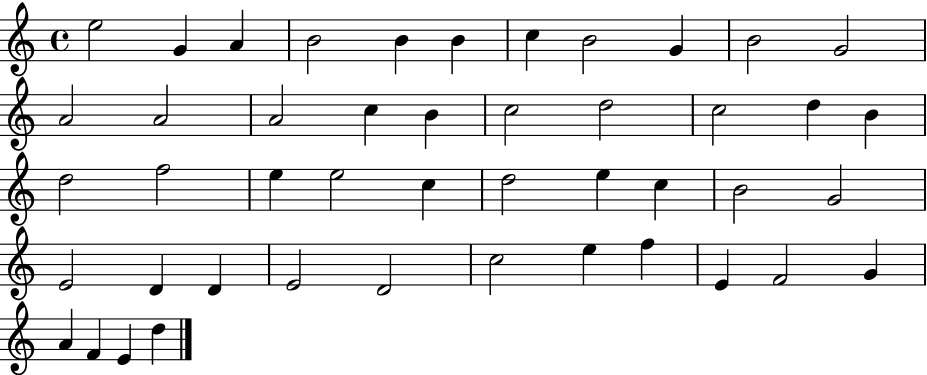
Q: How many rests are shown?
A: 0